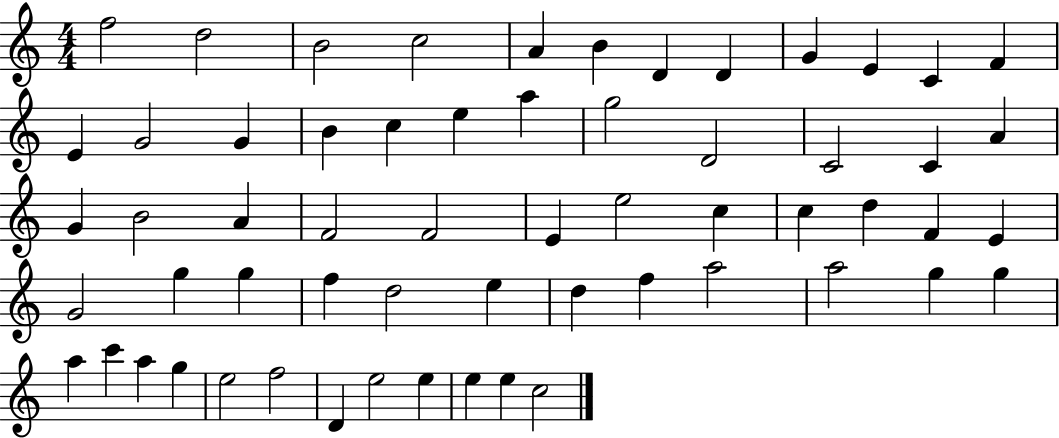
X:1
T:
M:4/4
L:1/8
K:C
f4 d4 | B4 c4 | A2 B2 D2 D2 | G2 E2 C2 F2 |
E2 G4 G2 | B2 c2 e2 a2 | g4 D4 | C4 C2 A2 |
G2 B4 A2 | F4 F4 | E2 e4 c2 | c2 d2 F2 E2 |
G4 g2 g2 | f2 d4 e2 | d2 f2 a4 | a4 g2 g2 |
a2 c'2 a2 g2 | e4 f4 | D2 e4 e2 | e2 e2 c4 |]